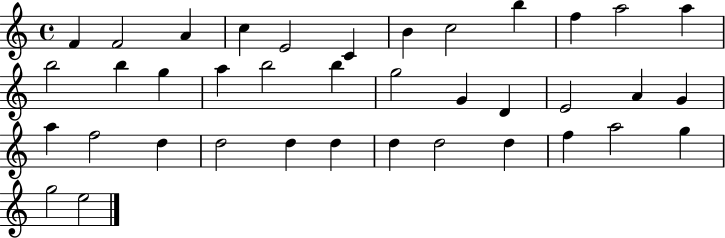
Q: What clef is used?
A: treble